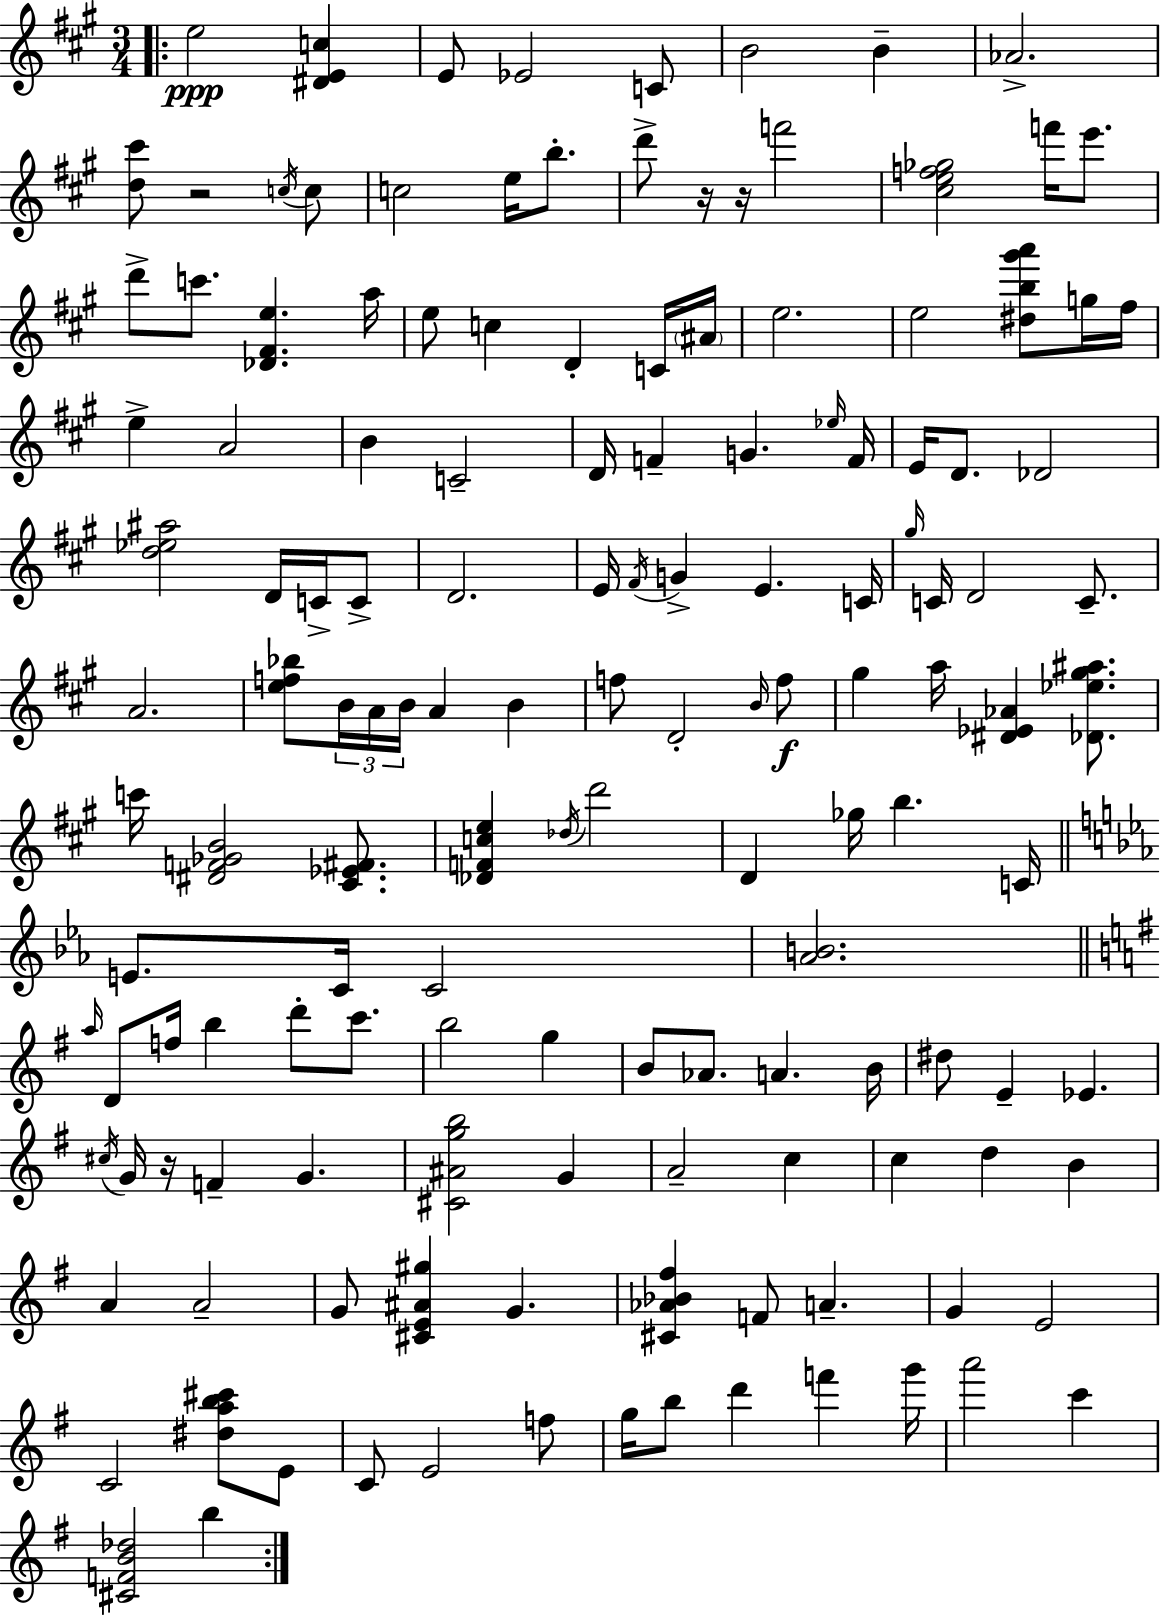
X:1
T:
M:3/4
L:1/8
K:A
|: !ppp!e4 [^DE=c]2 | E _E4 =C | B4 !tenuto!B2 | !accent!_A6 |
[dc'] z4 {/=c/2} =c | =c4 e/2 .b3/2 | !accent!d' z/2 z/2 =f'4 | [ce=f_g]4 =f'/2 e'3/2 |
!accent!d' =c'3/2 [_DFe]3 a/2 | e =c2 .D2 =C/2 ^A/2 | e6 | e4 [^dbg'a'] =g/2 f/2 |
!accent!e2 A4 | B2 !tenuto!=C4 | D/2 !tenuto!=F2 =G3 {_e/2} =F/2 | E/2 D3/2 _D4 |
[d_e^a]4 D/2 !accent!=C/2 !accent!=C | D6 | E/2 {/F/2} !accent!=G2 E3 =C/2 | {g/2} =C/2 D4 !tenuto!=C3/2 |
A6 | [e=f_b] (3=B/2 A/2 =B/2 A2 =B2 | =f .D4 {B/2} !f!=f | g2 a/2 [^D_E_A]2 [_D_eg^a]3/2 |
=c'/2 [^D=F_GB]4 [^C_E^F]3/2 | [_D=F=ce]2 {/_d/2} =d'4 | D2 _g/2 b3 =C/2 ||
K:Eb
=E3/2 C/2 C4 | [A=B]6 ||
K:G
{a/2} D =f/2 b2 .d' c'3/2 | b4 g2 | B _A3/2 =A3 B/2 | ^d !tenuto!E2 _E3 |
{/^c/2} G/2 z/2 !tenuto!=F2 G3 | [^C^Agb]4 G2 | !tenuto!A4 c2 | c2 d2 B2 |
A2 !tenuto!A4 | G [^CE^A^g]2 =G3 | [^C_A_Bf]2 =F !tenuto!=A3 | G2 E4 |
C4 [^dab^c'] E | C E4 =f | g/2 b d'2 =f'2 g'/2 | a'4 c'2 |
[^C=FB_d]4 b2 :|